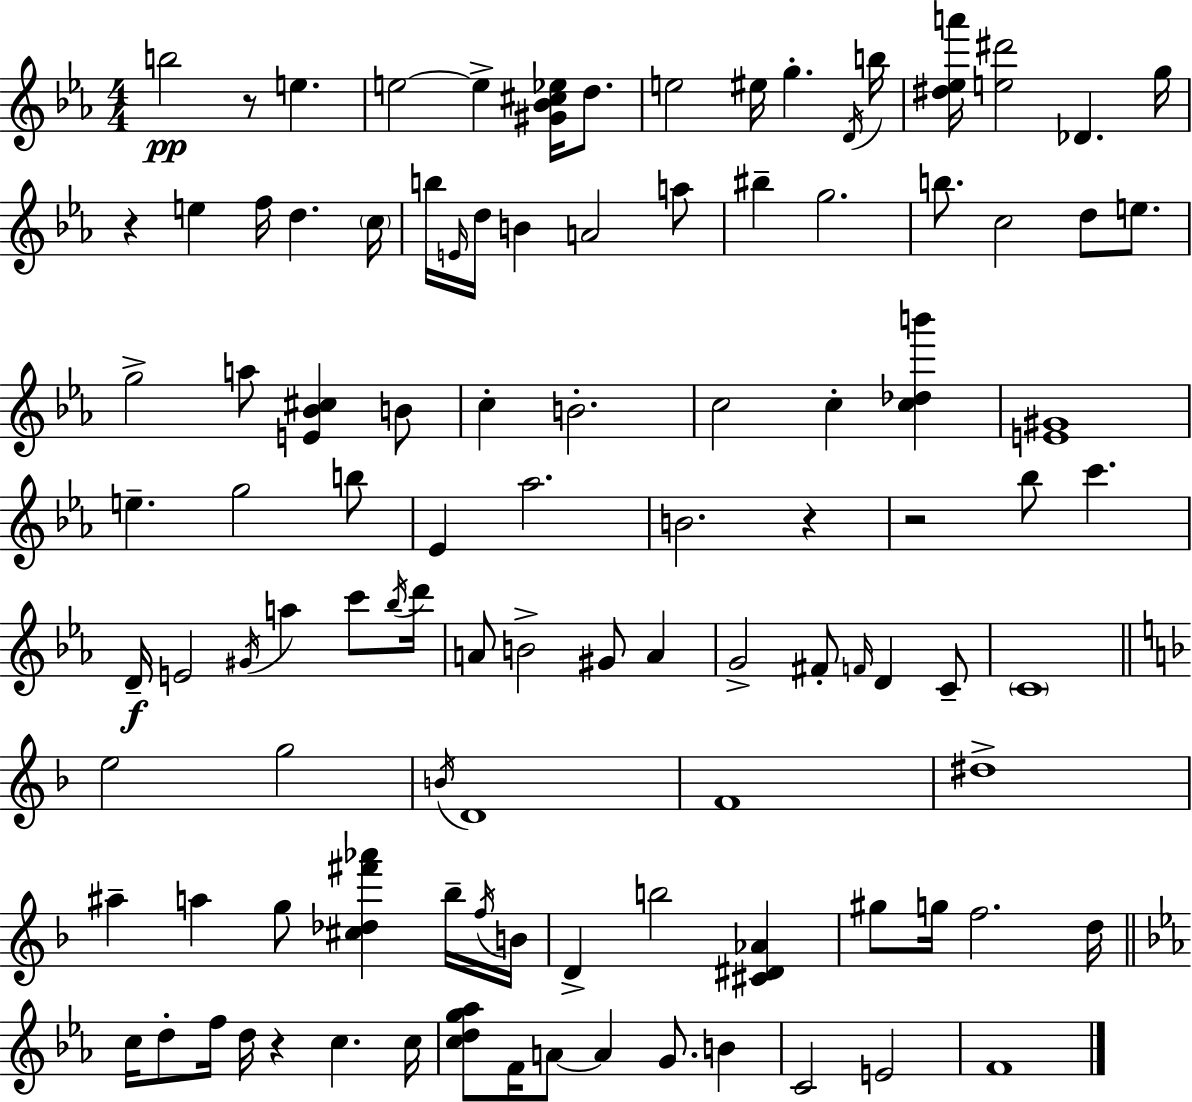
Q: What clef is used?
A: treble